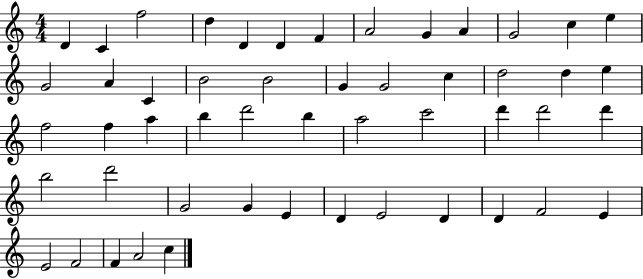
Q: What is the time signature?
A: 4/4